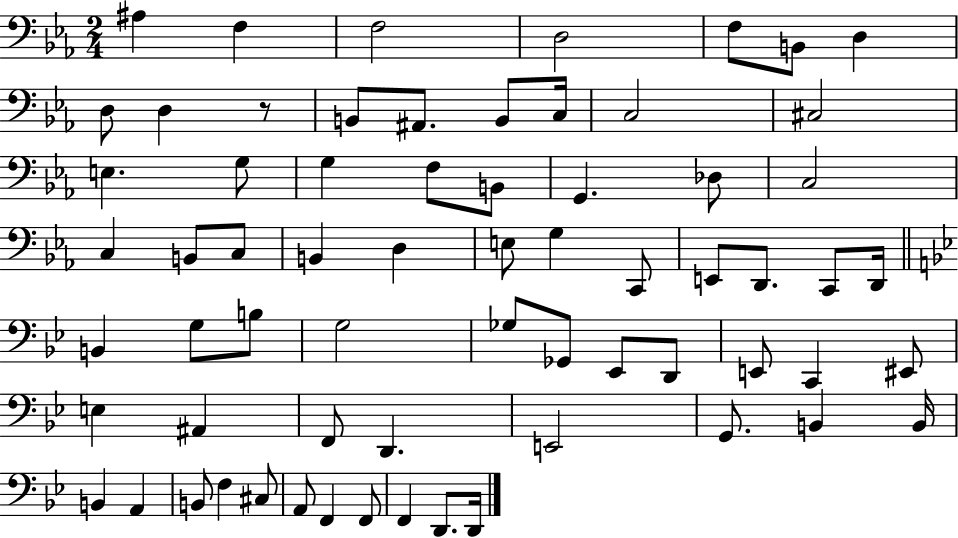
{
  \clef bass
  \numericTimeSignature
  \time 2/4
  \key ees \major
  ais4 f4 | f2 | d2 | f8 b,8 d4 | \break d8 d4 r8 | b,8 ais,8. b,8 c16 | c2 | cis2 | \break e4. g8 | g4 f8 b,8 | g,4. des8 | c2 | \break c4 b,8 c8 | b,4 d4 | e8 g4 c,8 | e,8 d,8. c,8 d,16 | \break \bar "||" \break \key bes \major b,4 g8 b8 | g2 | ges8 ges,8 ees,8 d,8 | e,8 c,4 eis,8 | \break e4 ais,4 | f,8 d,4. | e,2 | g,8. b,4 b,16 | \break b,4 a,4 | b,8 f4 cis8 | a,8 f,4 f,8 | f,4 d,8. d,16 | \break \bar "|."
}